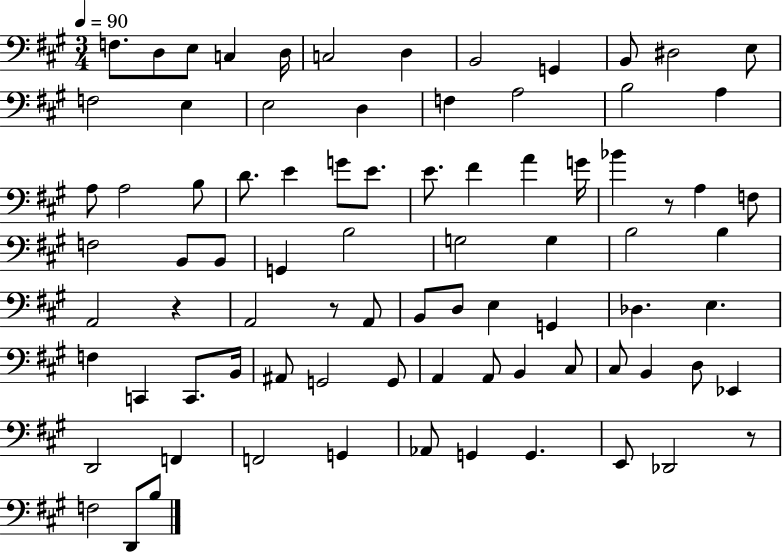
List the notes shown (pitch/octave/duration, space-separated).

F3/e. D3/e E3/e C3/q D3/s C3/h D3/q B2/h G2/q B2/e D#3/h E3/e F3/h E3/q E3/h D3/q F3/q A3/h B3/h A3/q A3/e A3/h B3/e D4/e. E4/q G4/e E4/e. E4/e. F#4/q A4/q G4/s Bb4/q R/e A3/q F3/e F3/h B2/e B2/e G2/q B3/h G3/h G3/q B3/h B3/q A2/h R/q A2/h R/e A2/e B2/e D3/e E3/q G2/q Db3/q. E3/q. F3/q C2/q C2/e. B2/s A#2/e G2/h G2/e A2/q A2/e B2/q C#3/e C#3/e B2/q D3/e Eb2/q D2/h F2/q F2/h G2/q Ab2/e G2/q G2/q. E2/e Db2/h R/e F3/h D2/e B3/e